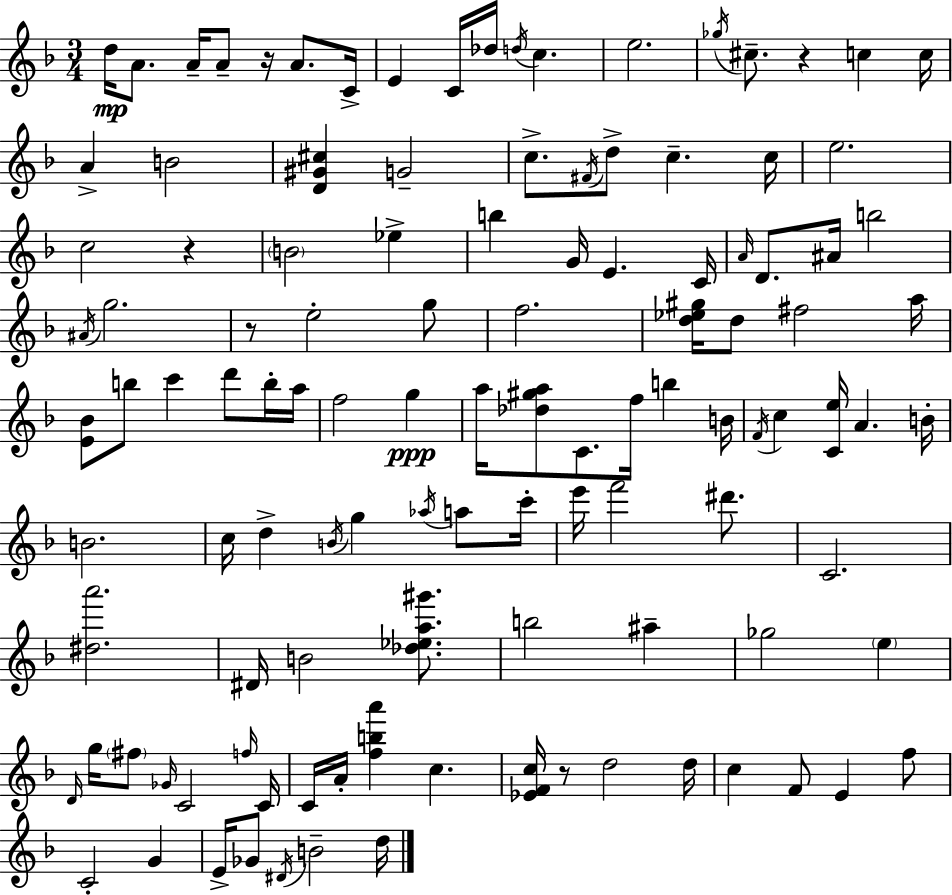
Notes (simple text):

D5/s A4/e. A4/s A4/e R/s A4/e. C4/s E4/q C4/s Db5/s {D5/s} C5/q. E5/h. {Gb5/s} C#5/e. R/q C5/q C5/s A4/q B4/h [D4,G#4,C#5]/q G4/h C5/e. {F#4/s} D5/e C5/q. C5/s E5/h. C5/h R/q B4/h Eb5/q B5/q G4/s E4/q. C4/s {A4/s} D4/e. A#4/s B5/h {A#4/s} G5/h. R/e E5/h G5/e F5/h. [D5,Eb5,G#5]/s D5/e F#5/h A5/s [E4,Bb4]/e B5/e C6/q D6/e B5/s A5/s F5/h G5/q A5/s [Db5,G#5,A5]/e C4/e. F5/s B5/q B4/s {F4/s} C5/q [C4,E5]/s A4/q. B4/s B4/h. C5/s D5/q {B4/s} G5/q {Ab5/s} A5/e C6/s E6/s F6/h D#6/e. C4/h. [D#5,A6]/h. D#4/s B4/h [Db5,Eb5,A5,G#6]/e. B5/h A#5/q Gb5/h E5/q {D4/s} G5/s F#5/e {Gb4/s} C4/h {F5/s} C4/s C4/s A4/s [F5,B5,A6]/q C5/q. [Eb4,F4,C5]/s R/e D5/h D5/s C5/q F4/e E4/q F5/e C4/h G4/q E4/s Gb4/e {D#4/s} B4/h D5/s